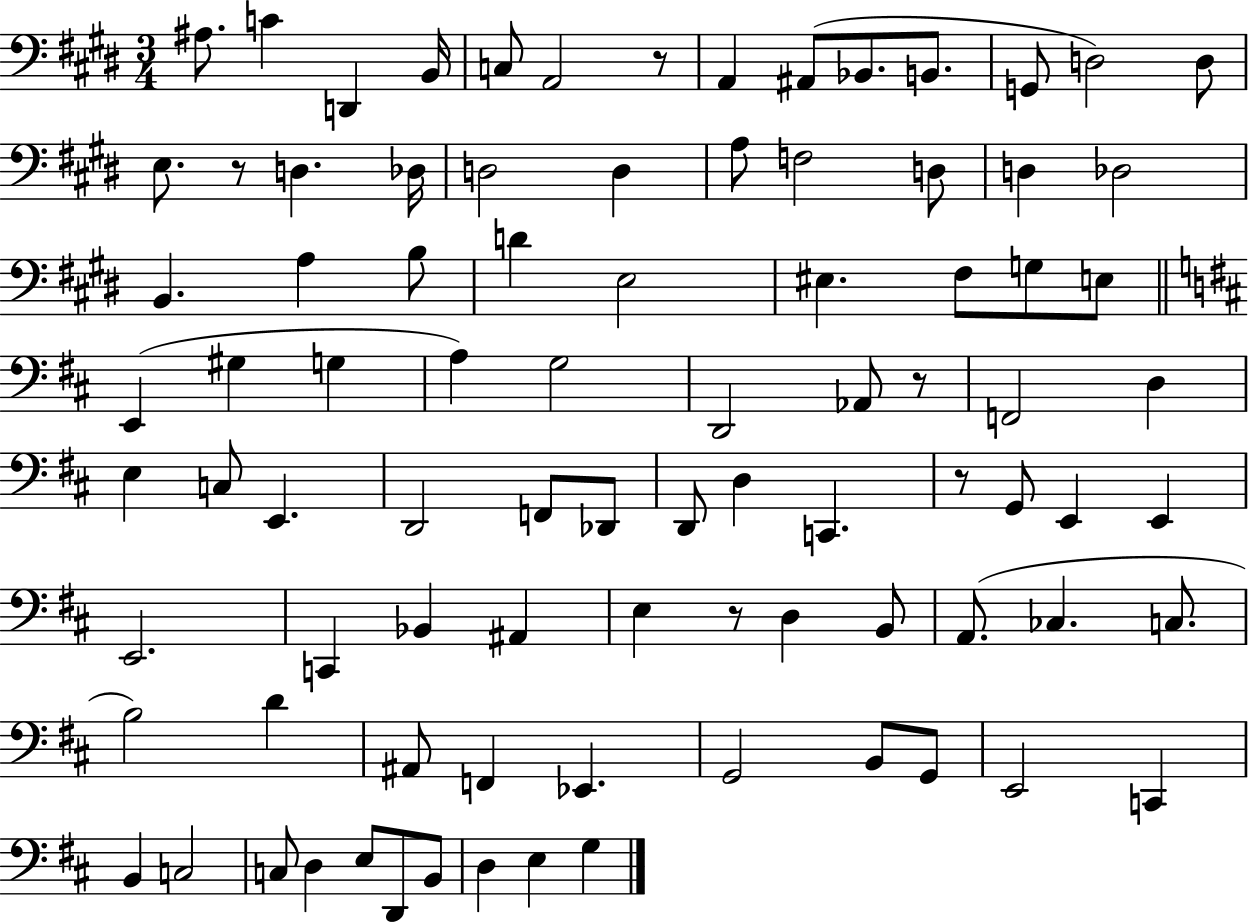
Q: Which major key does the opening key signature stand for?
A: E major